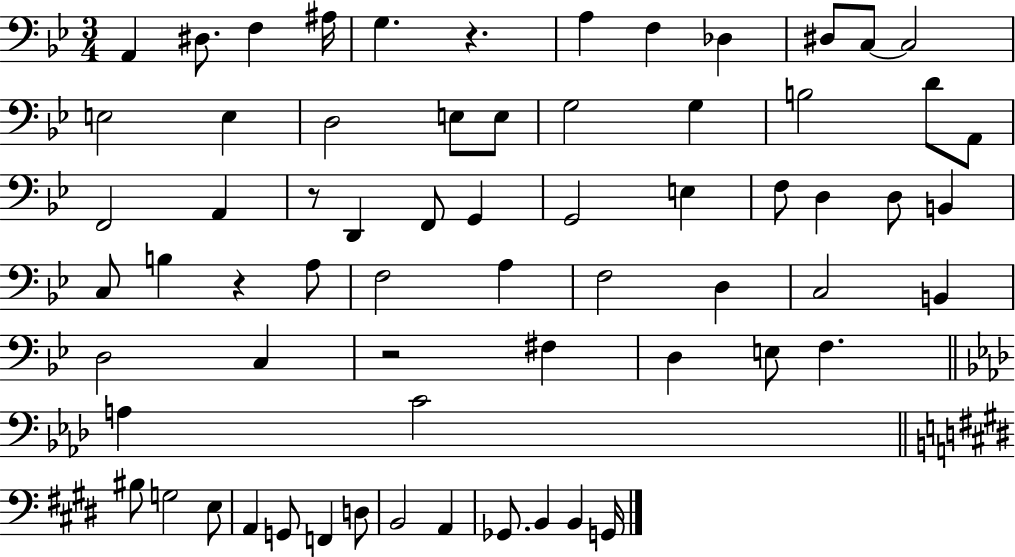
X:1
T:
M:3/4
L:1/8
K:Bb clef=bass
A,,2 ^D,3/2 F,2 ^A,/2 | G,3 z3 | A,2 F,2 _D,2 | ^D, C,- C,4 |
=E,4 =E,2 | D,4 =E, =E, | G,4 G,2 | =B,4 D A,, |
F,,4 A,,2 | z D,,2 F,, G,,2 | G,,4 =E,2 | F, D,2 D, =B,,2 |
C, =B,2 z2 A, | F,4 A,2 | F,4 D,2 | C,4 =B,,2 |
D,4 C,2 | z4 ^F,2 | D,2 =E, F,3 ||
K:Ab clef=bass
=A,2 C4 ||
K:E clef=bass
^B, =G,4 E, | A,,2 =G,, =F,,2 =D, | B,,4 A,,2 | _G,,3/2 B,,2 B,,2 =G,,/2 |]